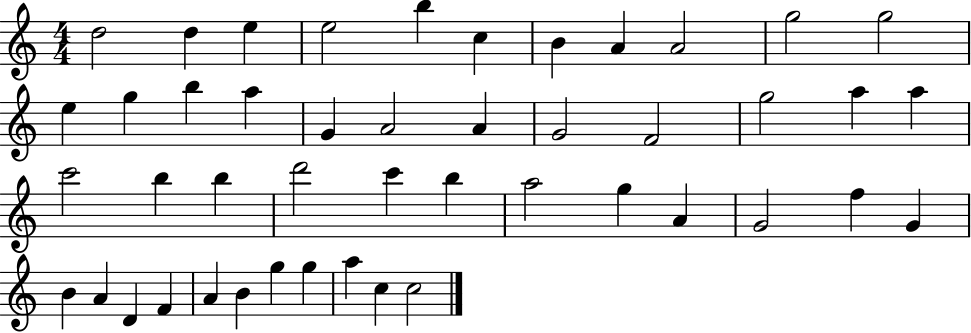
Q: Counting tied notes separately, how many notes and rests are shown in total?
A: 46